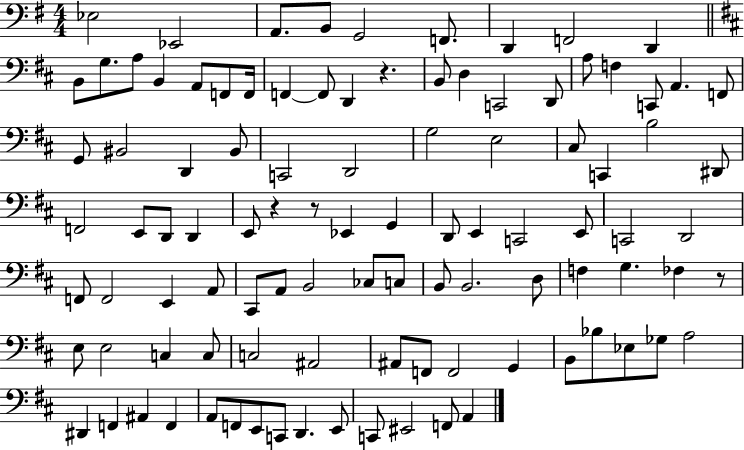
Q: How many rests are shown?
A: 4